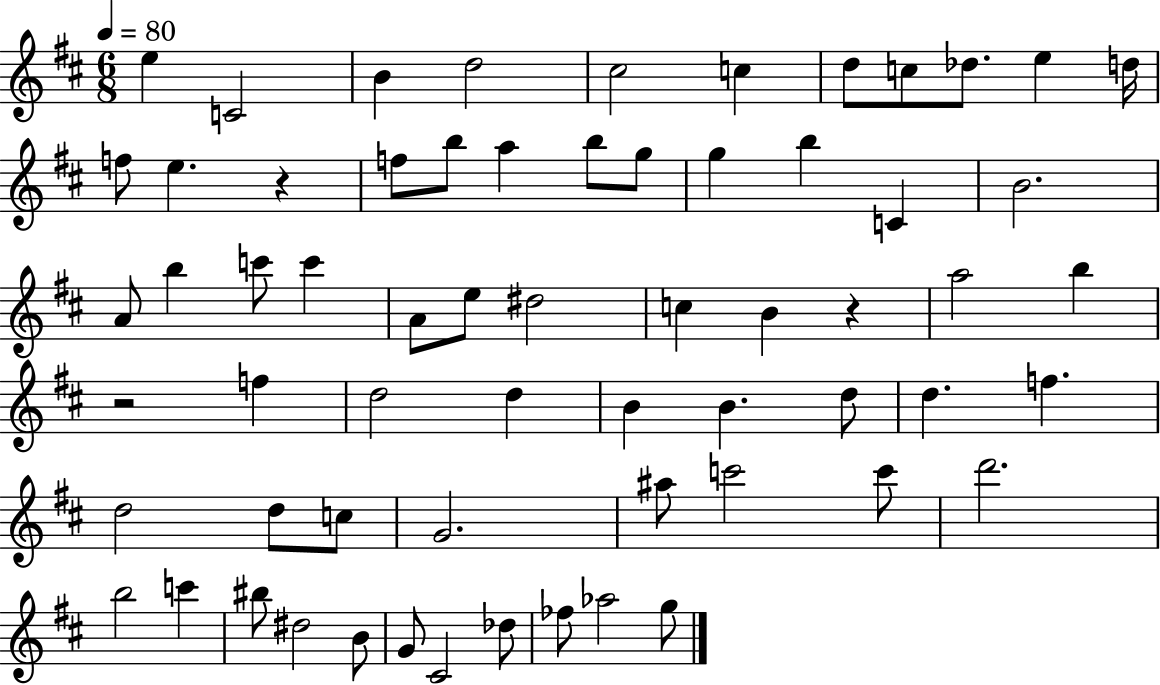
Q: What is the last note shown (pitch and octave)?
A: G5